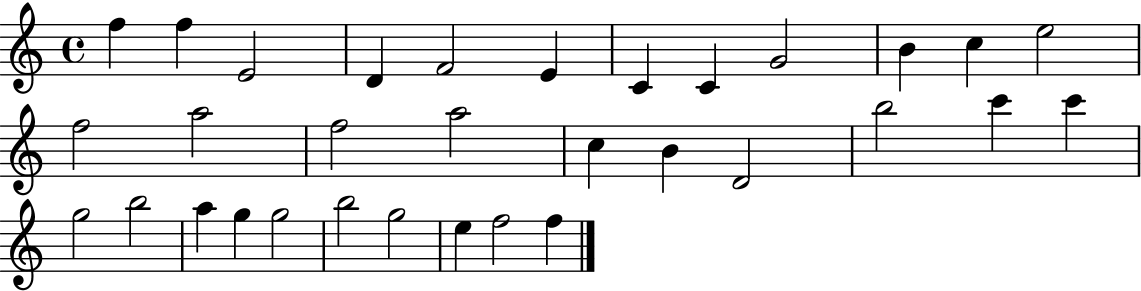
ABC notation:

X:1
T:
M:C
L:1/8
K:C
f2 f2 E4 | D2 F4 E2 | C2 C2 G4 | B2 c2 e4 |
f4 a4 | f4 a4 | c2 B2 D4 | b4 c'2 c'2 |
g4 b4 | a2 g2 g4 | b4 g4 | e2 f4 f2 |]